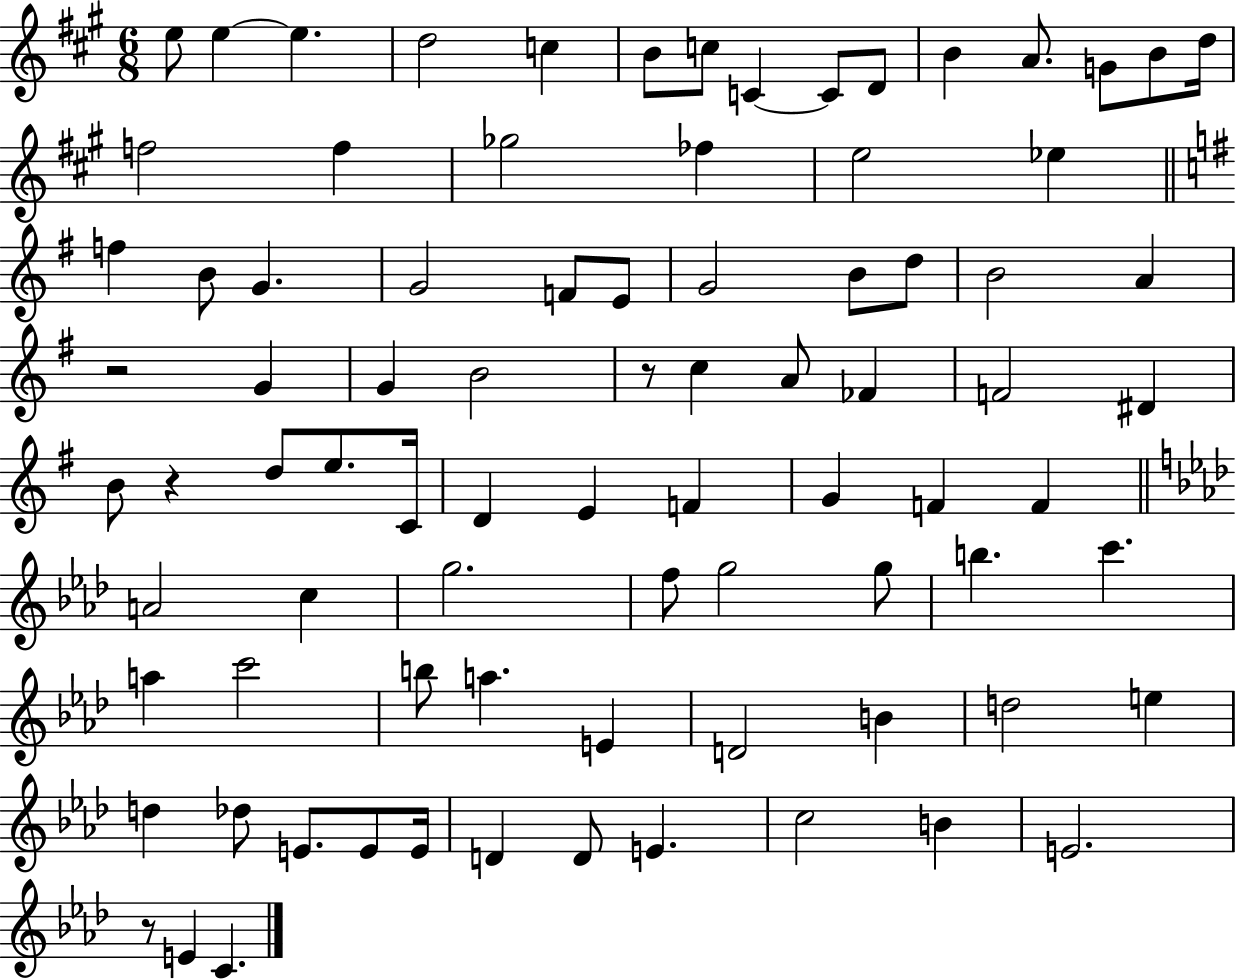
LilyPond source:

{
  \clef treble
  \numericTimeSignature
  \time 6/8
  \key a \major
  e''8 e''4~ e''4. | d''2 c''4 | b'8 c''8 c'4~ c'8 d'8 | b'4 a'8. g'8 b'8 d''16 | \break f''2 f''4 | ges''2 fes''4 | e''2 ees''4 | \bar "||" \break \key g \major f''4 b'8 g'4. | g'2 f'8 e'8 | g'2 b'8 d''8 | b'2 a'4 | \break r2 g'4 | g'4 b'2 | r8 c''4 a'8 fes'4 | f'2 dis'4 | \break b'8 r4 d''8 e''8. c'16 | d'4 e'4 f'4 | g'4 f'4 f'4 | \bar "||" \break \key aes \major a'2 c''4 | g''2. | f''8 g''2 g''8 | b''4. c'''4. | \break a''4 c'''2 | b''8 a''4. e'4 | d'2 b'4 | d''2 e''4 | \break d''4 des''8 e'8. e'8 e'16 | d'4 d'8 e'4. | c''2 b'4 | e'2. | \break r8 e'4 c'4. | \bar "|."
}